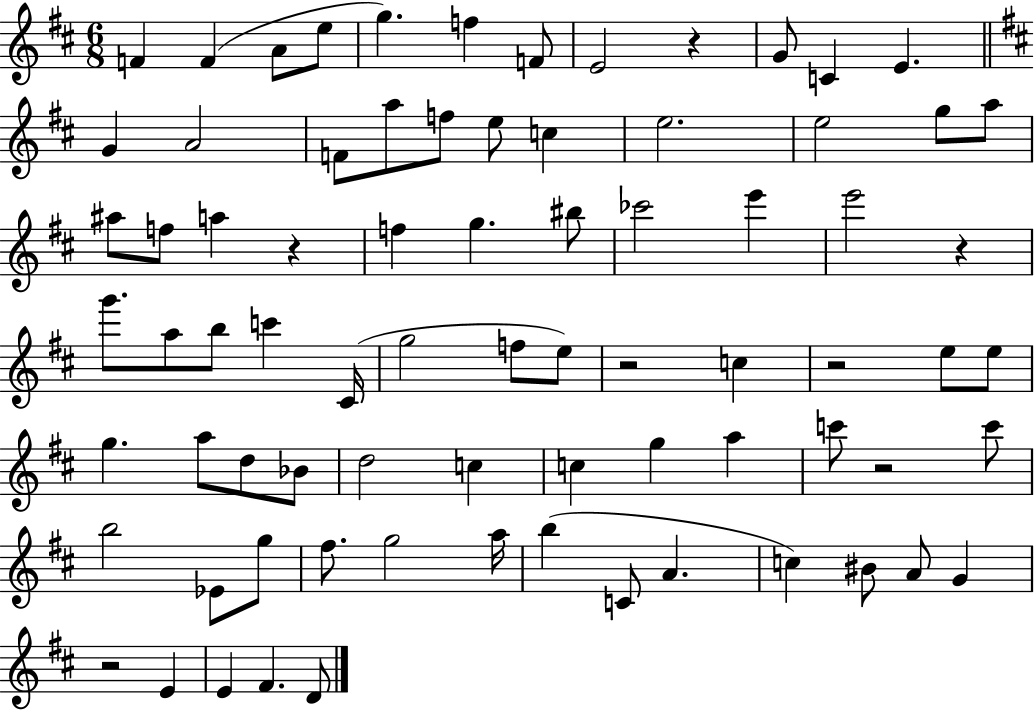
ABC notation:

X:1
T:
M:6/8
L:1/8
K:D
=F2 (=F2 A e | g3) =f2 =F | E4 z2 | G =C2 E3 ||
K:D
G2 A4 | =F a =f e =c2 | e6 | e4 g a |
^a =f =a2 z2 | =f2 g3 ^b | _c'4 e'2 | e'4 z2 |
g'3/2 a b =c'2 (^C/2 | g4 =f e) | z4 =c2 | z4 e e |
g3 a d _B | d4 =c2 | =c2 g2 a2 | =c' z4 =c' |
b4 _E g | f3/2 g4 a/2 | (b2 =C A3 | =c2) ^B A G2 |
z4 E2 | E2 F3 D |]